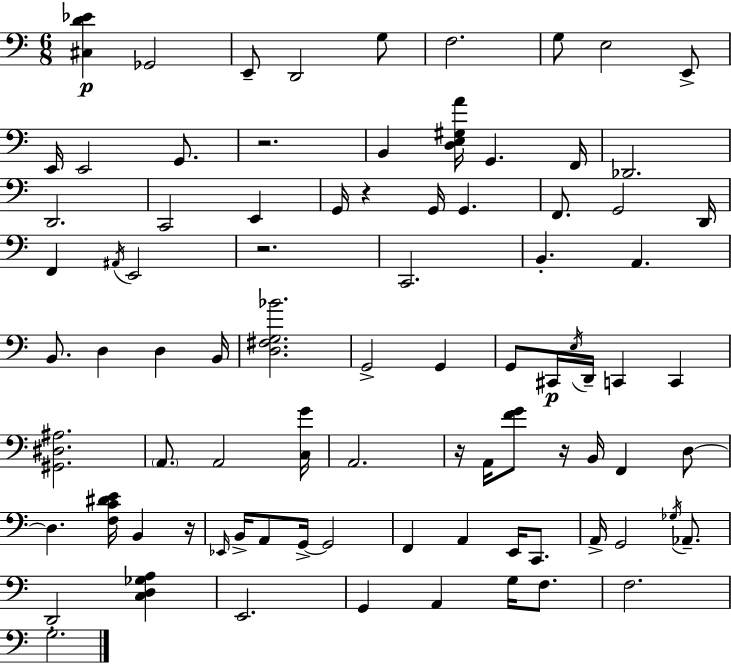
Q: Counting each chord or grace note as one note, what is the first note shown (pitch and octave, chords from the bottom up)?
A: [C#3,D4,Eb4]